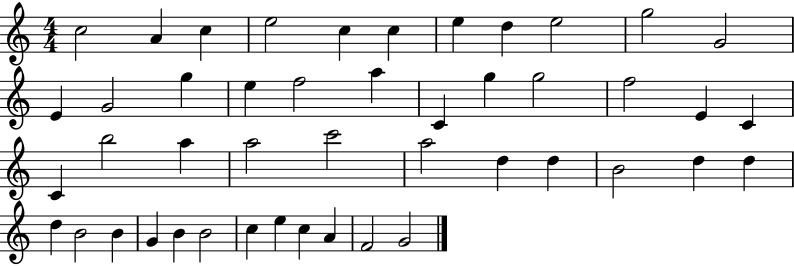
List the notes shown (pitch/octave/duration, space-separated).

C5/h A4/q C5/q E5/h C5/q C5/q E5/q D5/q E5/h G5/h G4/h E4/q G4/h G5/q E5/q F5/h A5/q C4/q G5/q G5/h F5/h E4/q C4/q C4/q B5/h A5/q A5/h C6/h A5/h D5/q D5/q B4/h D5/q D5/q D5/q B4/h B4/q G4/q B4/q B4/h C5/q E5/q C5/q A4/q F4/h G4/h